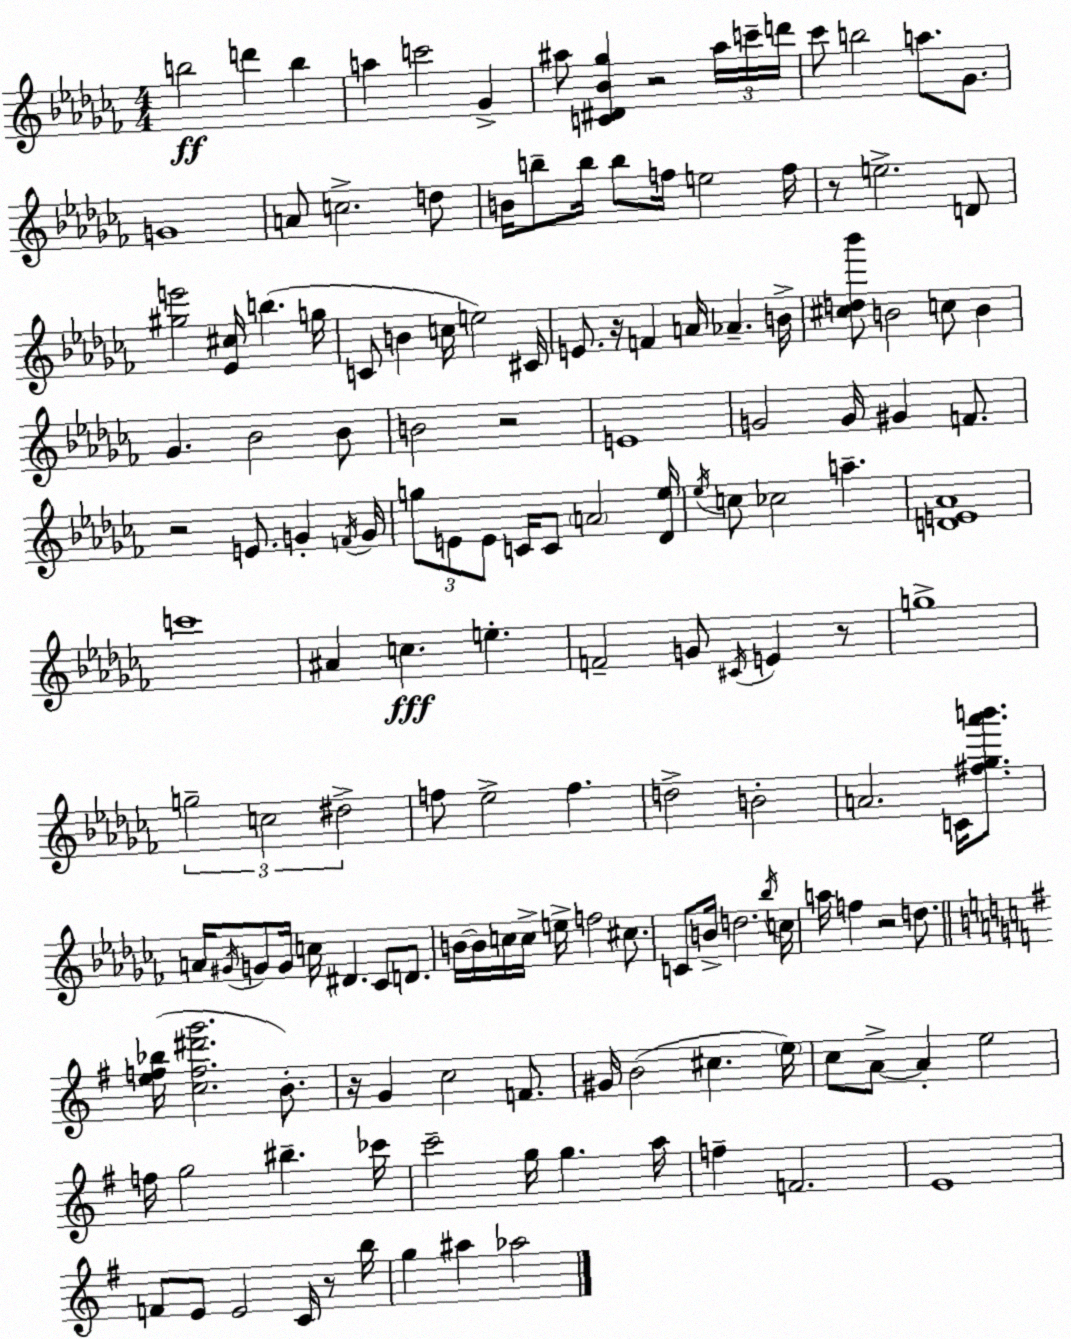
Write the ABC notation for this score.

X:1
T:
M:4/4
L:1/8
K:Abm
!ff!=b4 =d'2 =b2 | =a2 =c'4 !accent!G2 | ^a [=C^DBg]2 z4 (3^a/2 !tenuto!=c'/2 =d'/2 | c' =b4 =a3/2 G3/2 |
=G8 | =A !accent!=c6 =d | =B/2 !tenuto!=b =b/2 =b =f/2 =e4 =f/2 | z !accent!=e6 =D |
[^g=e']4 [_E^c]/2 (=b3 =g/2 | =C =B2 =c/2 =e4) ^C/2 | =E3/2 z/2 =F2 =A/2 !tenuto!_A3 !accent!=B/2 | [^c=db'] =B4 =c =B2 |
G3 B4 B | =B4 z4 | =E8 | =G4 =G/2 ^G2 =F3/2 |
z4 =E3/2 .=G2 {/=F/2} =G/2 | (3=g =E =E =C/2 =C =A4 [D_e]/2 | {/e/2} =c _c4 !tenuto!=a3 | [=D=EA]8 |
=c'8 | ^A2 !fff!=c3 .=e3 | !tenuto!=F4 =G {/^C/2} =E2 z | !accent!=g8 |
(3!tenuto!=g4 =c4 !accent!^d4 | =f !accent!e4 =f3 | !accent!=d4 .=B4 | =A6 =C/2 [^fg_a'=b']3/2 |
=A/2 {/^G/2} =G =G/2 =c/2 ^D3 _C =D3/2 | =B/2- =B/2 =c/2 !accent!=c/2 !accent!=e/2 =f4 ^c3/2 | =C !accent!=B/2 =d6 {/_b/2} =c/2 | =a/2 =f2 z4 =d3/2 ||
K:Em
([e=f_b]/2 [c=f^d'g']6 .=B3/2) | z/2 G2 c4 =F3/2 | ^G/2 (B4 ^c3 e/2) | c !accent!A- .A2 e4 |
=f/2 g4 !tenuto!^b3 _c'/2 | !tenuto!c'4 g/2 g3 a/2 | !tenuto!=f2 =F6 | E8 |
=F E E4 C/2 z b/2 | g2 ^a2 _a4 |]